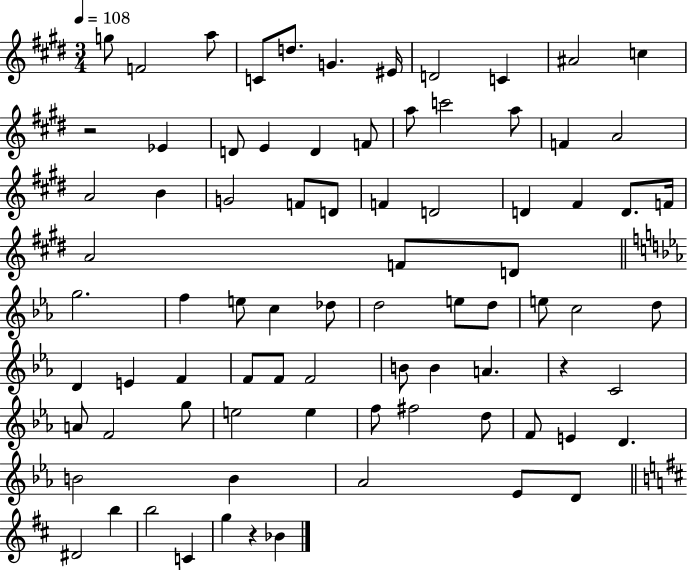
X:1
T:
M:3/4
L:1/8
Q:1/4=108
K:E
=g =F4 a | =C =d3/2 =G3 ^E/2 | =D4 =C2 | ^A4 =c2 |
z4 _E2 | =D E2 =D2 =F | a =c'4 a | =F2 A4 |
A4 B2 | =G4 =F =D | =F2 =D4 | =D2 F2 =D3/2 =F/2 |
A4 =F =D ||
K:Cm
g6 | f2 =e c2 _d | d4 =e d | =e c4 d |
D2 =E2 F2 | F F F4 | =B =B2 =A3 | z2 C4 |
=A F4 g | =e4 =e2 | f ^f4 d | F =E2 D3 |
=B4 =B2 | A4 E D ||
K:D
^D4 b2 | b4 =C2 | g2 z2 _B2 |]